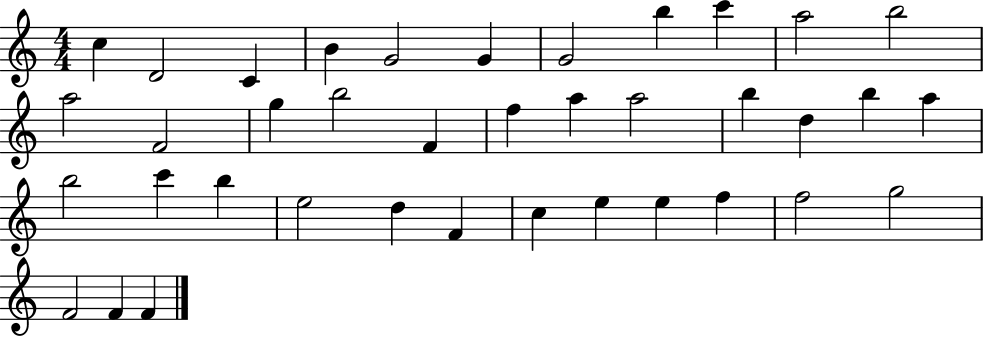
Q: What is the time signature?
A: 4/4